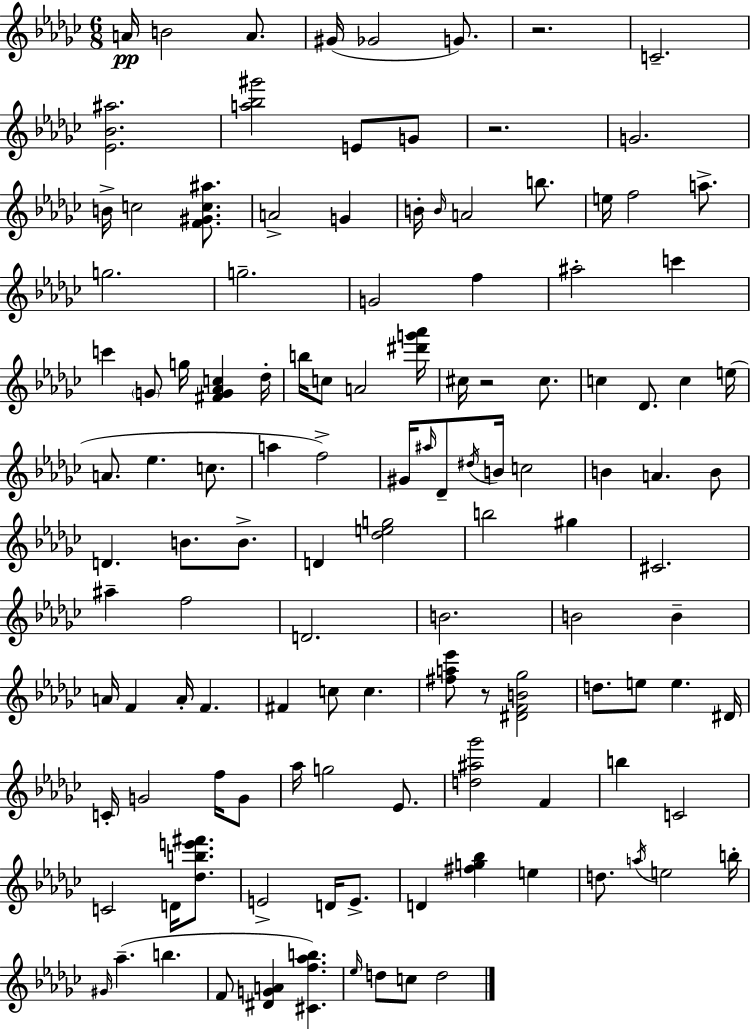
{
  \clef treble
  \numericTimeSignature
  \time 6/8
  \key ees \minor
  a'16\pp b'2 a'8. | gis'16( ges'2 g'8.) | r2. | c'2.-- | \break <ees' bes' ais''>2. | <a'' bes'' gis'''>2 e'8 g'8 | r2. | g'2. | \break b'16-> c''2 <f' gis' c'' ais''>8. | a'2-> g'4 | b'16-. \grace { b'16 } a'2 b''8. | e''16 f''2 a''8.-> | \break g''2. | g''2.-- | g'2 f''4 | ais''2-. c'''4 | \break c'''4 \parenthesize g'8 g''16 <fis' g' aes' c''>4 des''16-. | b''16 c''8 a'2 <dis''' g''' aes'''>16 | cis''16 r2 cis''8. | c''4 des'8. c''4 e''16( | \break a'8. ees''4. c''8. | a''4 f''2->) | gis'16 \grace { ais''16 } des'8-- \acciaccatura { dis''16 } b'16 c''2 | b'4 a'4. b'8 | \break d'4. b'8. b'8.-> | d'4 <des'' e'' g''>2 | b''2 gis''4 | cis'2. | \break ais''4-- f''2 | d'2. | b'2. | b'2 b'4-- | \break a'16 f'4 a'16-. f'4. | fis'4 c''8 c''4. | <fis'' a'' ees'''>8 r8 <dis' f' b' ges''>2 | d''8. e''8 e''4. dis'16 | \break c'16-. g'2 f''16 g'8 | aes''16 g''2 ees'8. | <d'' ais'' ges'''>2 f'4 | b''4 c'2 | \break c'2 d'16 <des'' b'' e''' fis'''>8. | e'2-> d'16 e'8.-> | d'4 <fis'' g'' bes''>4 e''4 | d''8. \acciaccatura { a''16 } e''2 b''16-. | \break \grace { gis'16 } aes''4.--( b''4. | f'8 <dis' g' a'>4 <cis' f'' aes'' b''>4.) | \grace { ees''16 } d''8 c''8 d''2 | \bar "|."
}